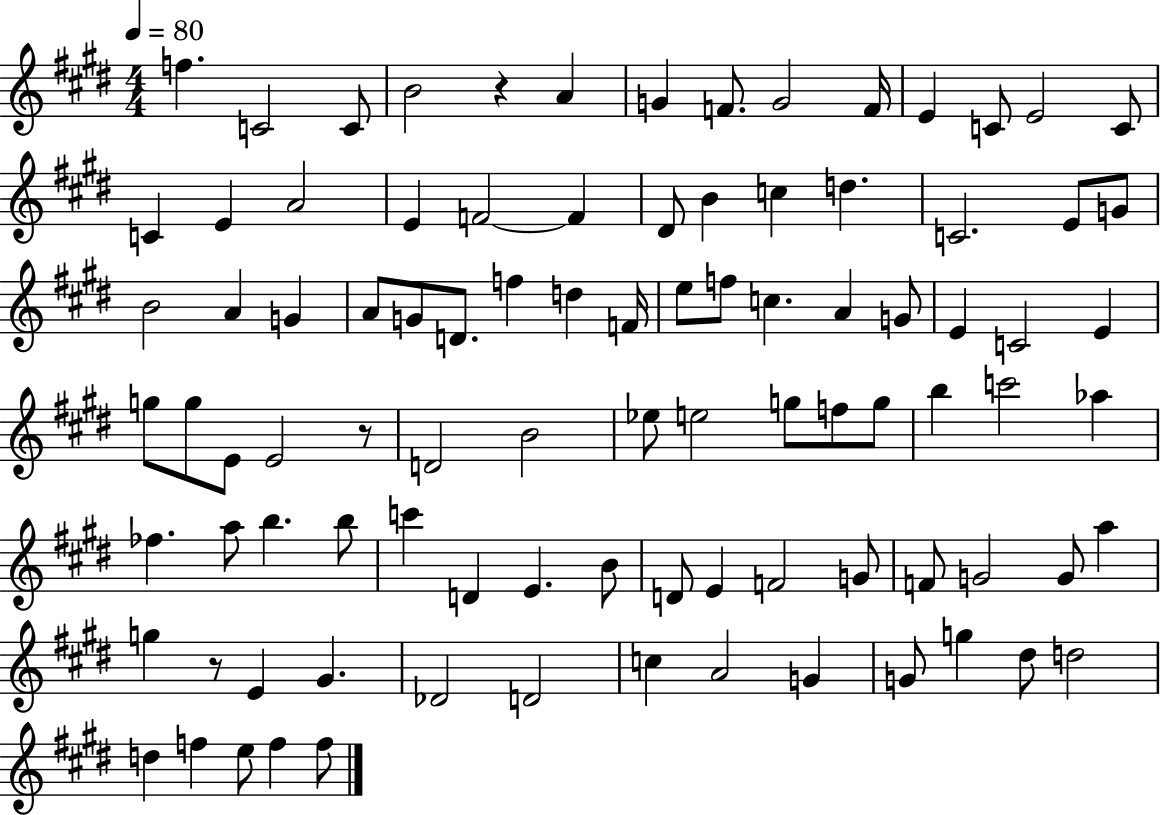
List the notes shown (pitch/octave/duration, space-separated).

F5/q. C4/h C4/e B4/h R/q A4/q G4/q F4/e. G4/h F4/s E4/q C4/e E4/h C4/e C4/q E4/q A4/h E4/q F4/h F4/q D#4/e B4/q C5/q D5/q. C4/h. E4/e G4/e B4/h A4/q G4/q A4/e G4/e D4/e. F5/q D5/q F4/s E5/e F5/e C5/q. A4/q G4/e E4/q C4/h E4/q G5/e G5/e E4/e E4/h R/e D4/h B4/h Eb5/e E5/h G5/e F5/e G5/e B5/q C6/h Ab5/q Fb5/q. A5/e B5/q. B5/e C6/q D4/q E4/q. B4/e D4/e E4/q F4/h G4/e F4/e G4/h G4/e A5/q G5/q R/e E4/q G#4/q. Db4/h D4/h C5/q A4/h G4/q G4/e G5/q D#5/e D5/h D5/q F5/q E5/e F5/q F5/e